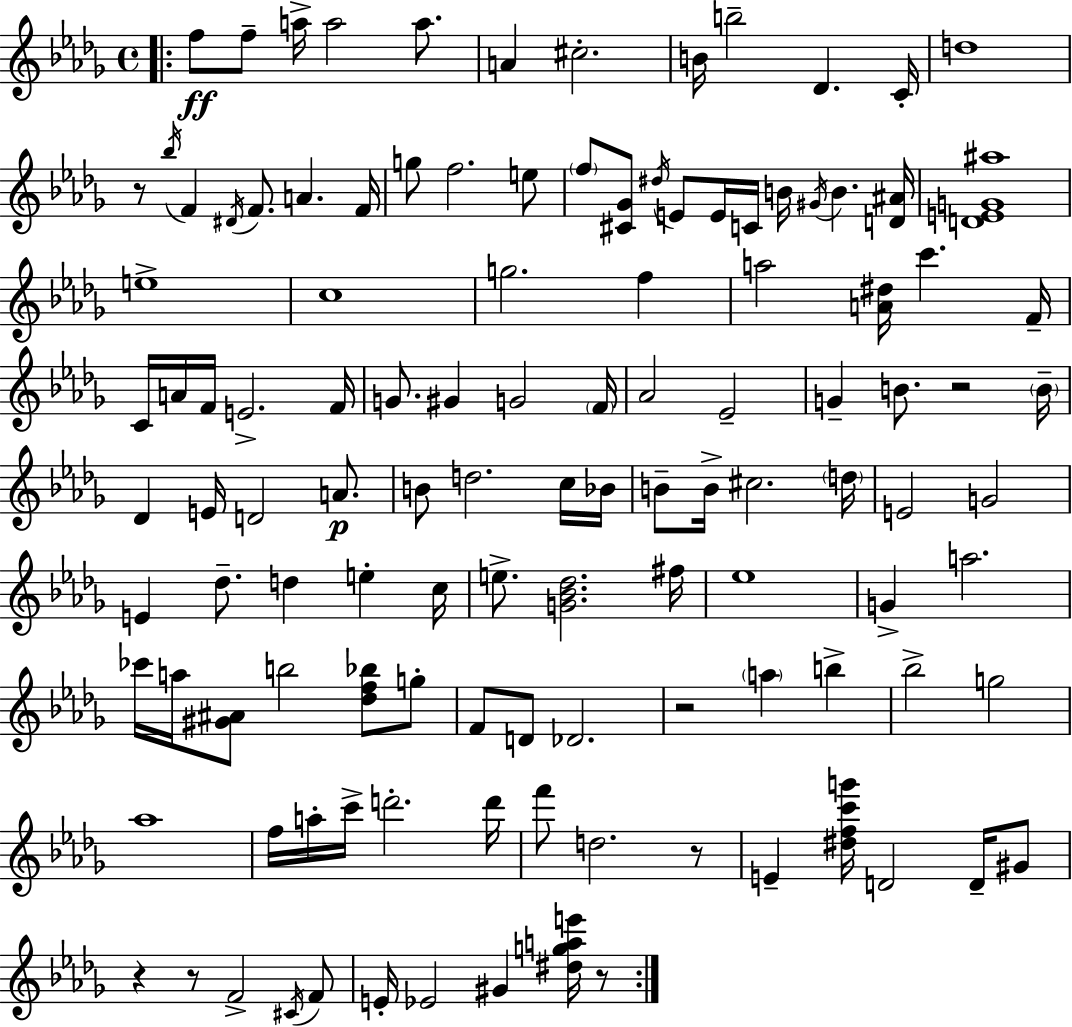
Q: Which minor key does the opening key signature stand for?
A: Bb minor